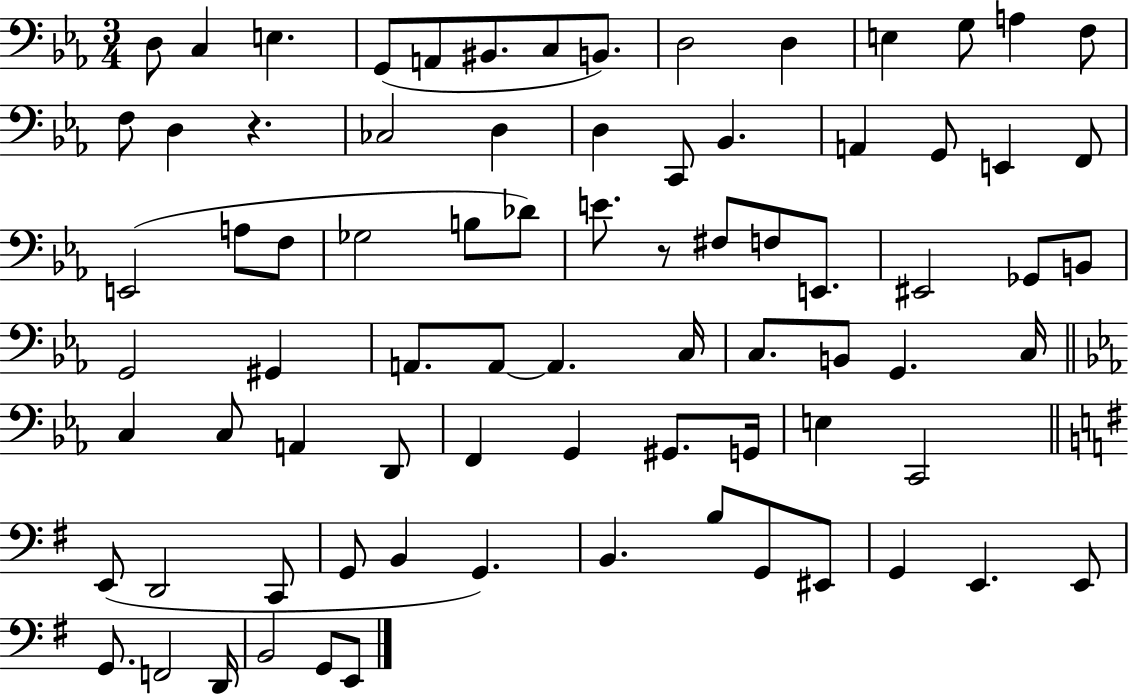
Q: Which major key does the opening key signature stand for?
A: Eb major